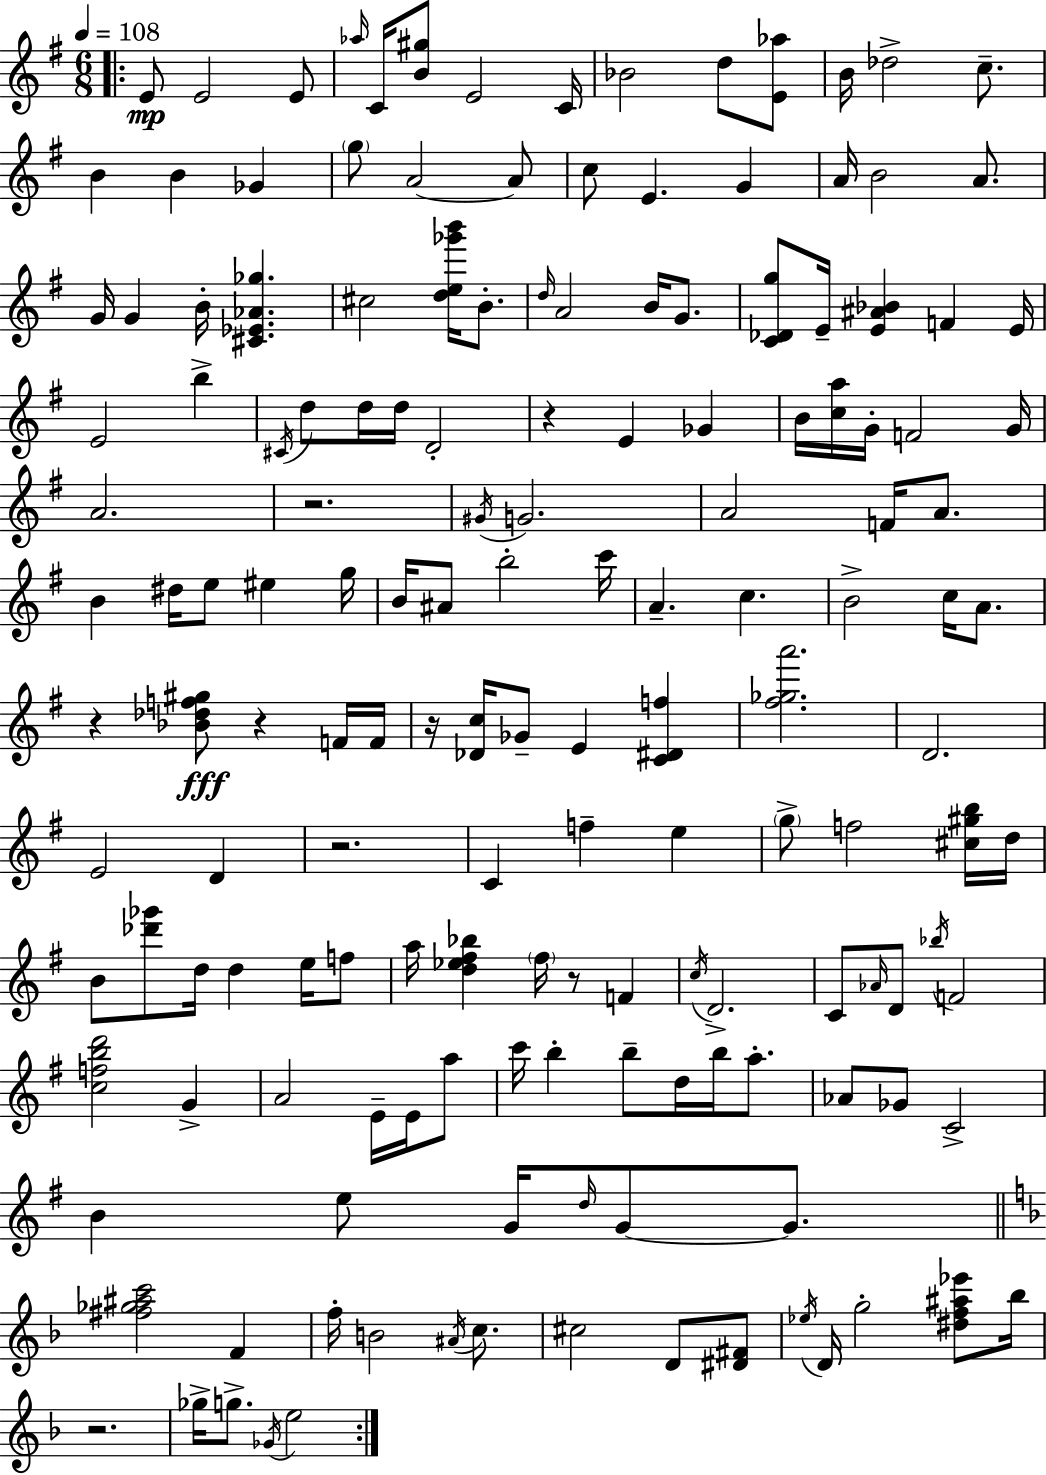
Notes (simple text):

E4/e E4/h E4/e {Ab5/s} C4/s [B4,G#5]/e E4/h C4/s Bb4/h D5/e [E4,Ab5]/e B4/s Db5/h C5/e. B4/q B4/q Gb4/q G5/e A4/h A4/e C5/e E4/q. G4/q A4/s B4/h A4/e. G4/s G4/q B4/s [C#4,Eb4,Ab4,Gb5]/q. C#5/h [D5,E5,Gb6,B6]/s B4/e. {D5/s} A4/h B4/s G4/e. [C4,Db4,G5]/e E4/s [E4,A#4,Bb4]/q F4/q E4/s E4/h B5/q {C#4/s} D5/e D5/s D5/s D4/h R/q E4/q Gb4/q B4/s [C5,A5]/s G4/s F4/h G4/s A4/h. R/h. {G#4/s} G4/h. A4/h F4/s A4/e. B4/q D#5/s E5/e E#5/q G5/s B4/s A#4/e B5/h C6/s A4/q. C5/q. B4/h C5/s A4/e. R/q [Bb4,Db5,F5,G#5]/e R/q F4/s F4/s R/s [Db4,C5]/s Gb4/e E4/q [C4,D#4,F5]/q [F#5,Gb5,A6]/h. D4/h. E4/h D4/q R/h. C4/q F5/q E5/q G5/e F5/h [C#5,G#5,B5]/s D5/s B4/e [Db6,Gb6]/e D5/s D5/q E5/s F5/e A5/s [D5,Eb5,F#5,Bb5]/q F#5/s R/e F4/q {C5/s} D4/h. C4/e {Ab4/s} D4/e {Bb5/s} F4/h [C5,F5,B5,D6]/h G4/q A4/h E4/s E4/s A5/e C6/s B5/q B5/e D5/s B5/s A5/e. Ab4/e Gb4/e C4/h B4/q E5/e G4/s {D5/s} G4/e G4/e. [F#5,Gb5,A#5,C6]/h F4/q F5/s B4/h {A#4/s} C5/e. C#5/h D4/e [D#4,F#4]/e {Eb5/s} D4/s G5/h [D#5,F5,A#5,Eb6]/e Bb5/s R/h. Gb5/s G5/e. {Gb4/s} E5/h